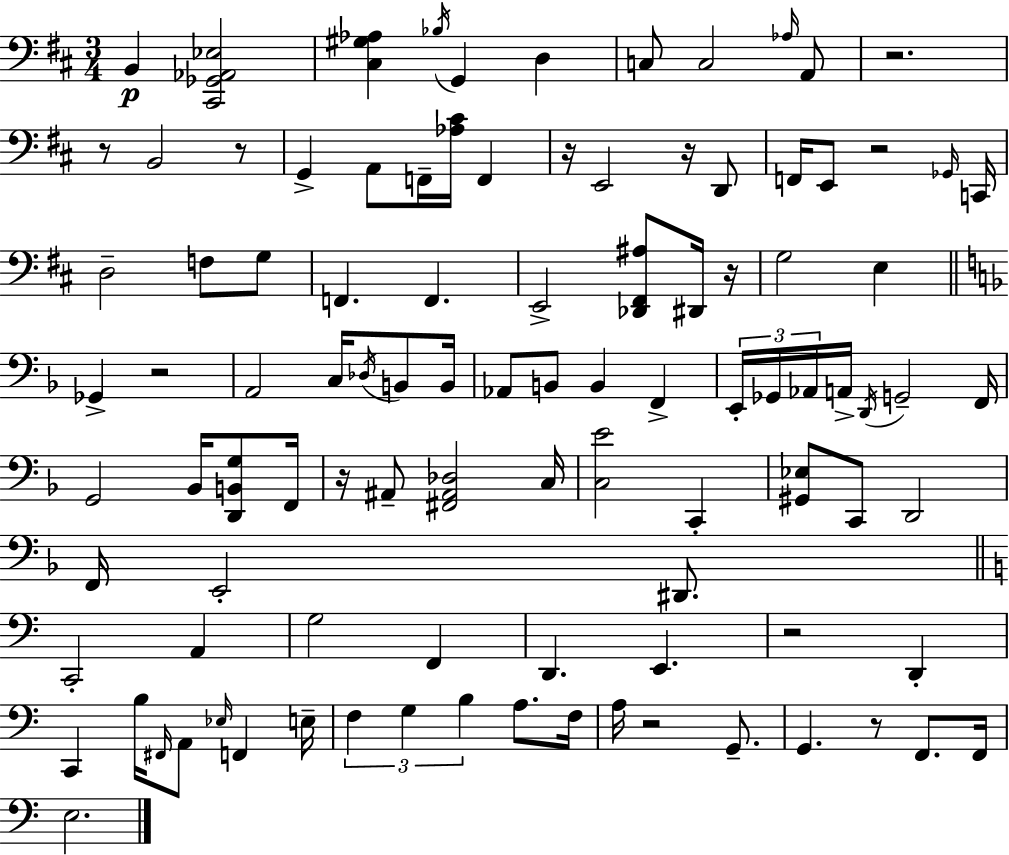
{
  \clef bass
  \numericTimeSignature
  \time 3/4
  \key d \major
  b,4\p <cis, ges, aes, ees>2 | <cis gis aes>4 \acciaccatura { bes16 } g,4 d4 | c8 c2 \grace { aes16 } a,8 | r2. | \break r8 b,2 r8 | g,4-> a,8 f,16-- <aes cis'>16 f,4 | r16 e,2 r16 d,8 | f,16 e,8 r2 \grace { ges,16 } c,16 | \break d2-- f8 g8 | f,4. f,4. | e,2-> <des, fis, ais>8 dis,16 r16 | g2 e4 | \break \bar "||" \break \key f \major ges,4-> r2 | a,2 c16 \acciaccatura { des16 } b,8 b,16 | aes,8 b,8 b,4 f,4-> | \tuplet 3/2 { e,16-. ges,16 aes,16 } a,16-> \acciaccatura { d,16 } g,2-- f,16 | \break g,2 bes,16 <d, b, g>8 f,16 | r16 ais,8-- <fis, ais, des>2 c16 | <c e'>2 c,4-. | <gis, ees>8 c,8 d,2 | \break f,16 e,2-. dis,8. | \bar "||" \break \key a \minor c,2-. a,4 | g2 f,4 | d,4. e,4. | r2 d,4-. | \break c,4 b16 \grace { fis,16 } a,8 \grace { ees16 } f,4 e16-- | \tuplet 3/2 { f4 g4 b4 } a8. f16 | a16 r2 g,8.-- | g,4. r8 f,8. f,16 | \break e2. | \bar "|."
}